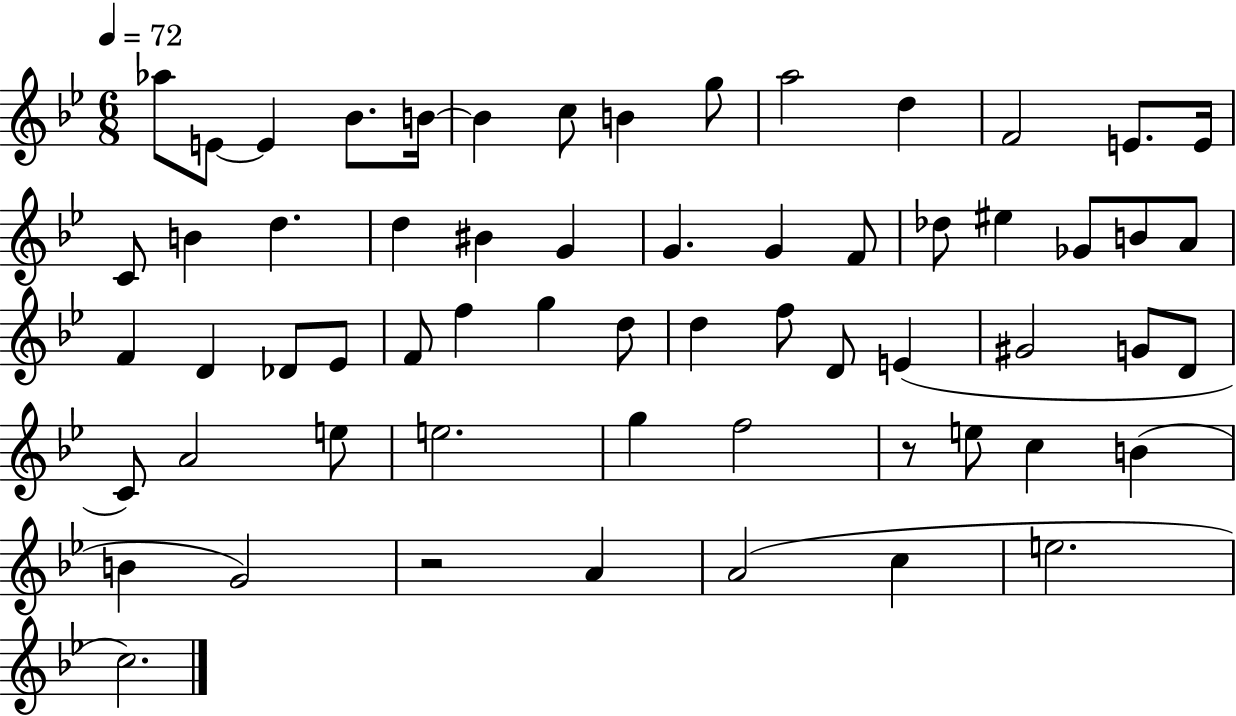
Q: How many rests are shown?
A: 2